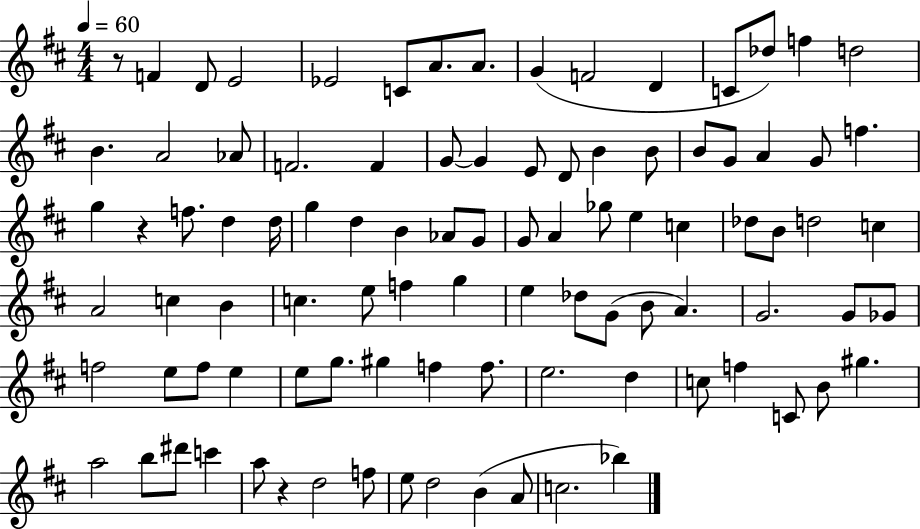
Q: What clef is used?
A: treble